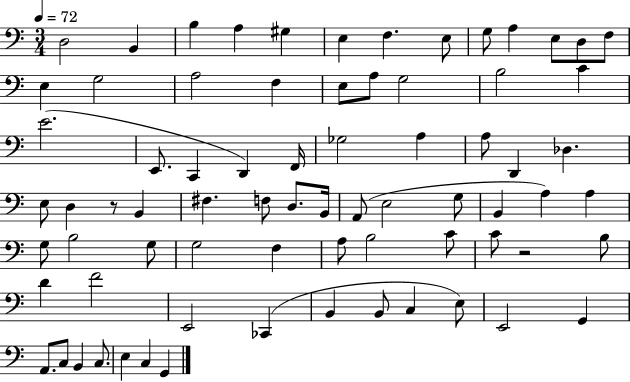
D3/h B2/q B3/q A3/q G#3/q E3/q F3/q. E3/e G3/e A3/q E3/e D3/e F3/e E3/q G3/h A3/h F3/q E3/e A3/e G3/h B3/h C4/q E4/h. E2/e. C2/q D2/q F2/s Gb3/h A3/q A3/e D2/q Db3/q. E3/e D3/q R/e B2/q F#3/q. F3/e D3/e. B2/s A2/e E3/h G3/e B2/q A3/q A3/q G3/e B3/h G3/e G3/h F3/q A3/e B3/h C4/e C4/e R/h B3/e D4/q F4/h E2/h Cb2/q B2/q B2/e C3/q E3/e E2/h G2/q A2/e. C3/e B2/q C3/e. E3/q C3/q G2/q